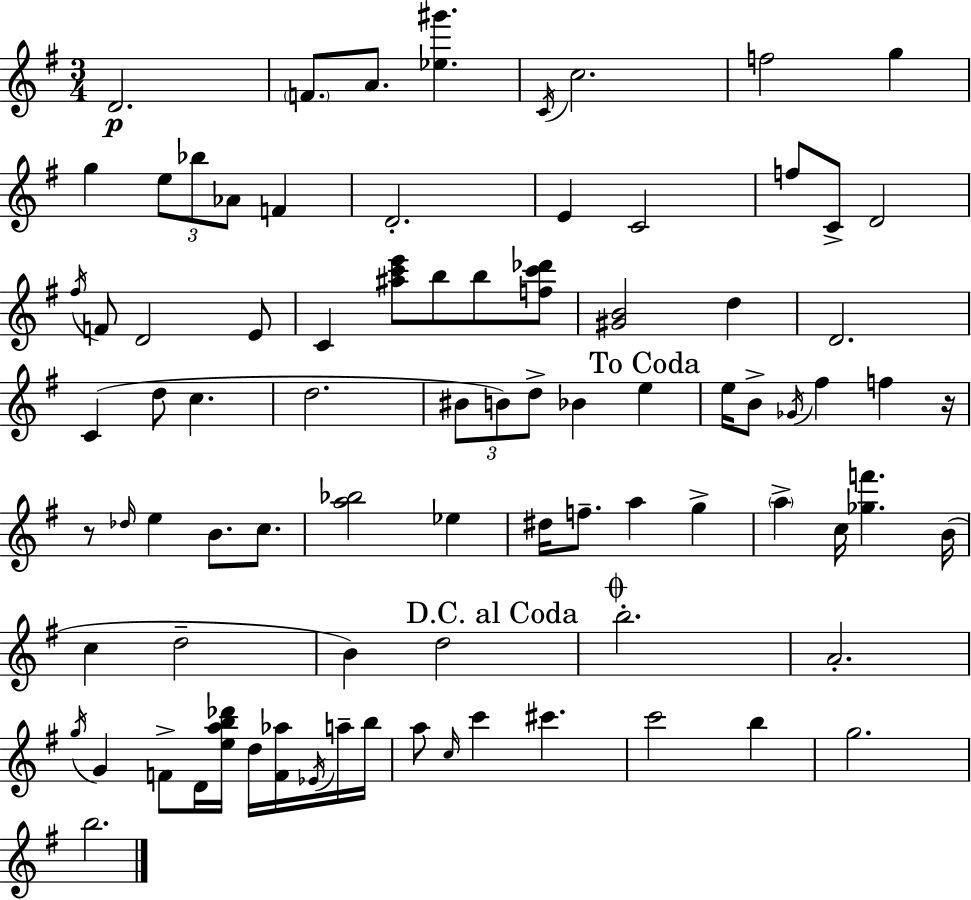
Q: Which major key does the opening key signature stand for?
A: G major